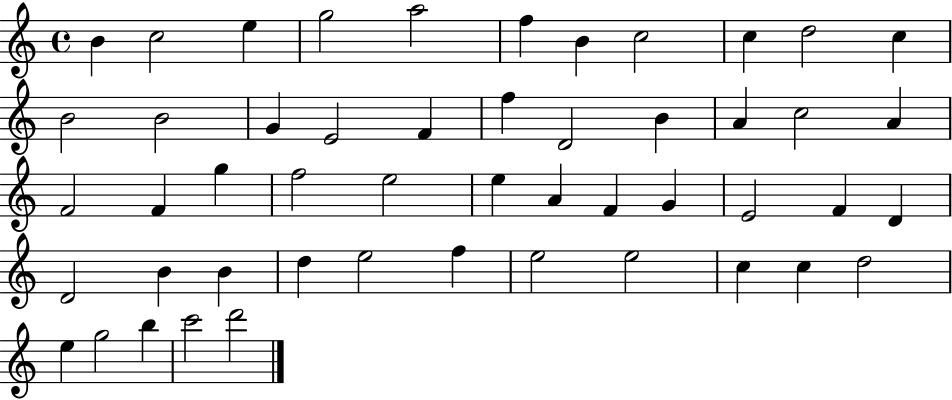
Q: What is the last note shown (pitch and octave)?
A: D6